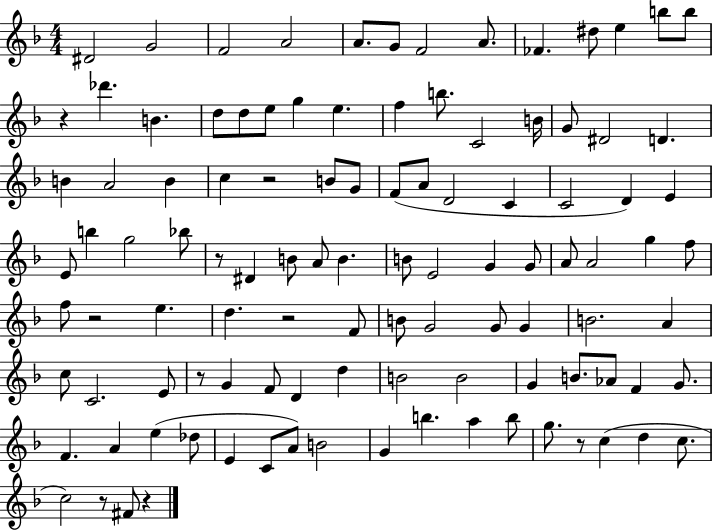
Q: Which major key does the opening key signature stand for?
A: F major